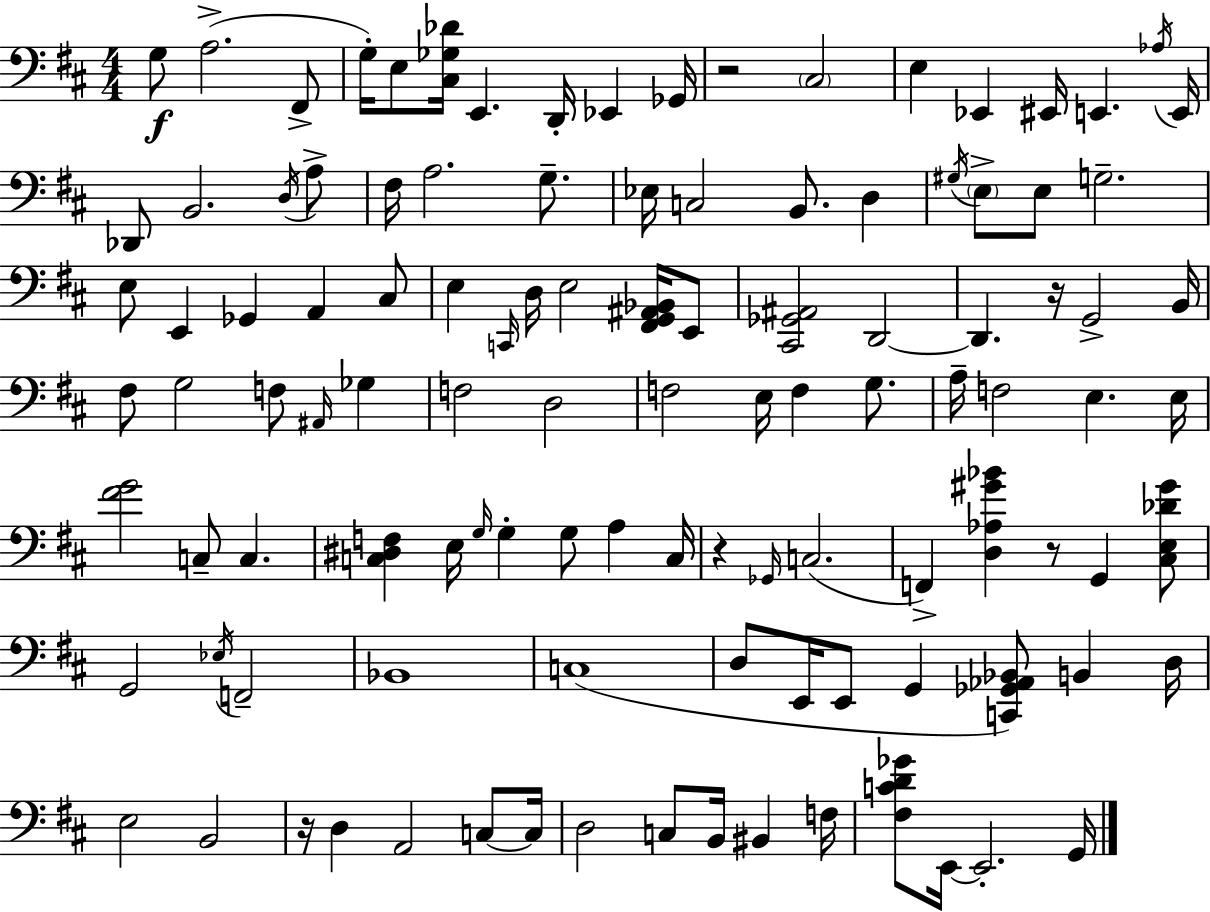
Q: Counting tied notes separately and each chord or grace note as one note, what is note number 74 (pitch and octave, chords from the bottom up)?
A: Gb2